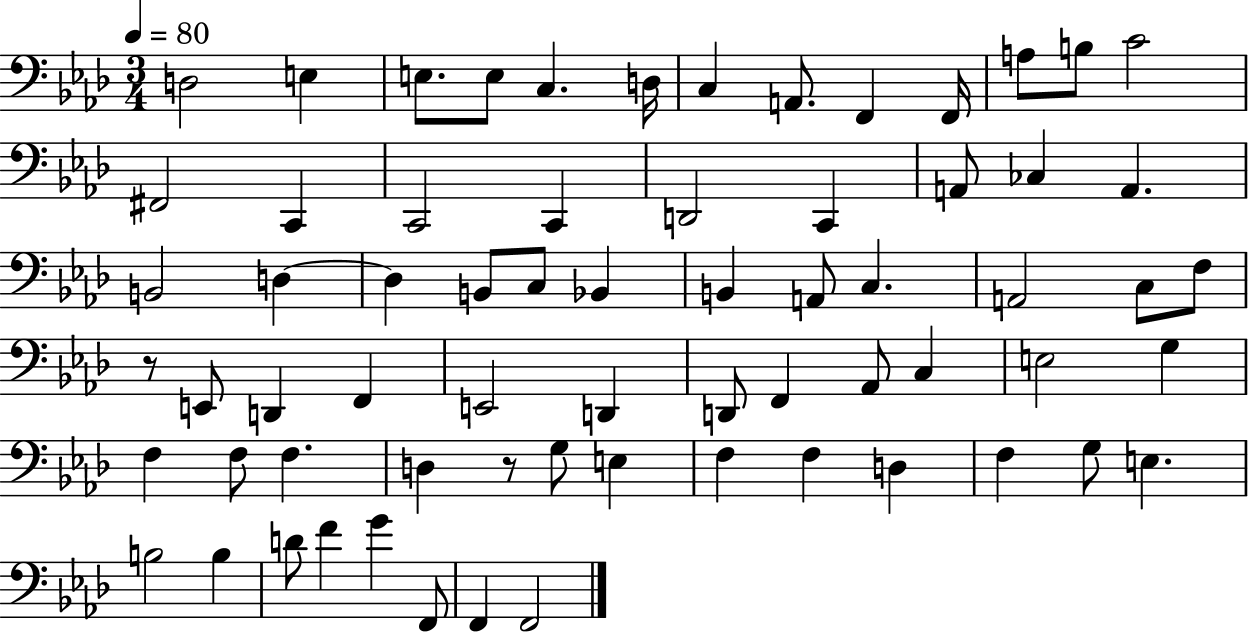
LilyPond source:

{
  \clef bass
  \numericTimeSignature
  \time 3/4
  \key aes \major
  \tempo 4 = 80
  d2 e4 | e8. e8 c4. d16 | c4 a,8. f,4 f,16 | a8 b8 c'2 | \break fis,2 c,4 | c,2 c,4 | d,2 c,4 | a,8 ces4 a,4. | \break b,2 d4~ | d4 b,8 c8 bes,4 | b,4 a,8 c4. | a,2 c8 f8 | \break r8 e,8 d,4 f,4 | e,2 d,4 | d,8 f,4 aes,8 c4 | e2 g4 | \break f4 f8 f4. | d4 r8 g8 e4 | f4 f4 d4 | f4 g8 e4. | \break b2 b4 | d'8 f'4 g'4 f,8 | f,4 f,2 | \bar "|."
}